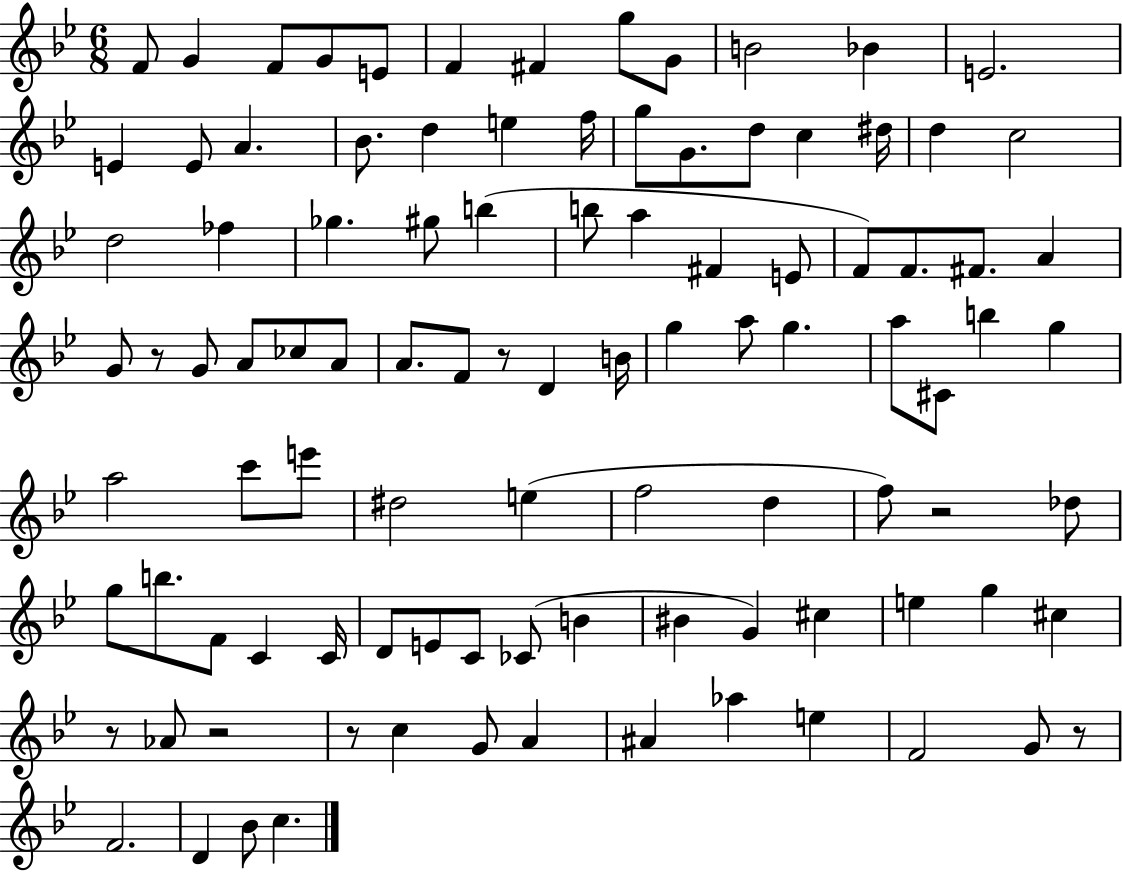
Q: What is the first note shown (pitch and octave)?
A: F4